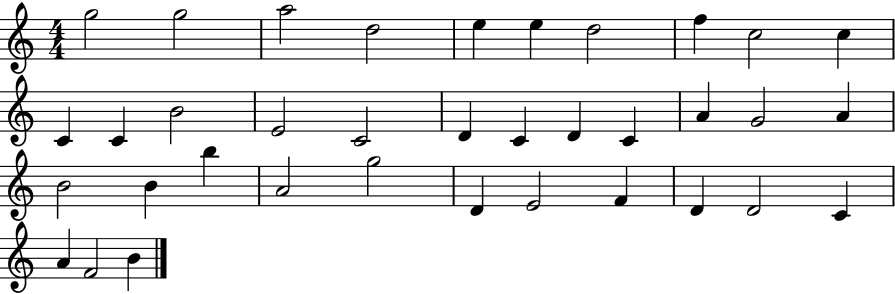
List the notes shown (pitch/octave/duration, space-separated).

G5/h G5/h A5/h D5/h E5/q E5/q D5/h F5/q C5/h C5/q C4/q C4/q B4/h E4/h C4/h D4/q C4/q D4/q C4/q A4/q G4/h A4/q B4/h B4/q B5/q A4/h G5/h D4/q E4/h F4/q D4/q D4/h C4/q A4/q F4/h B4/q